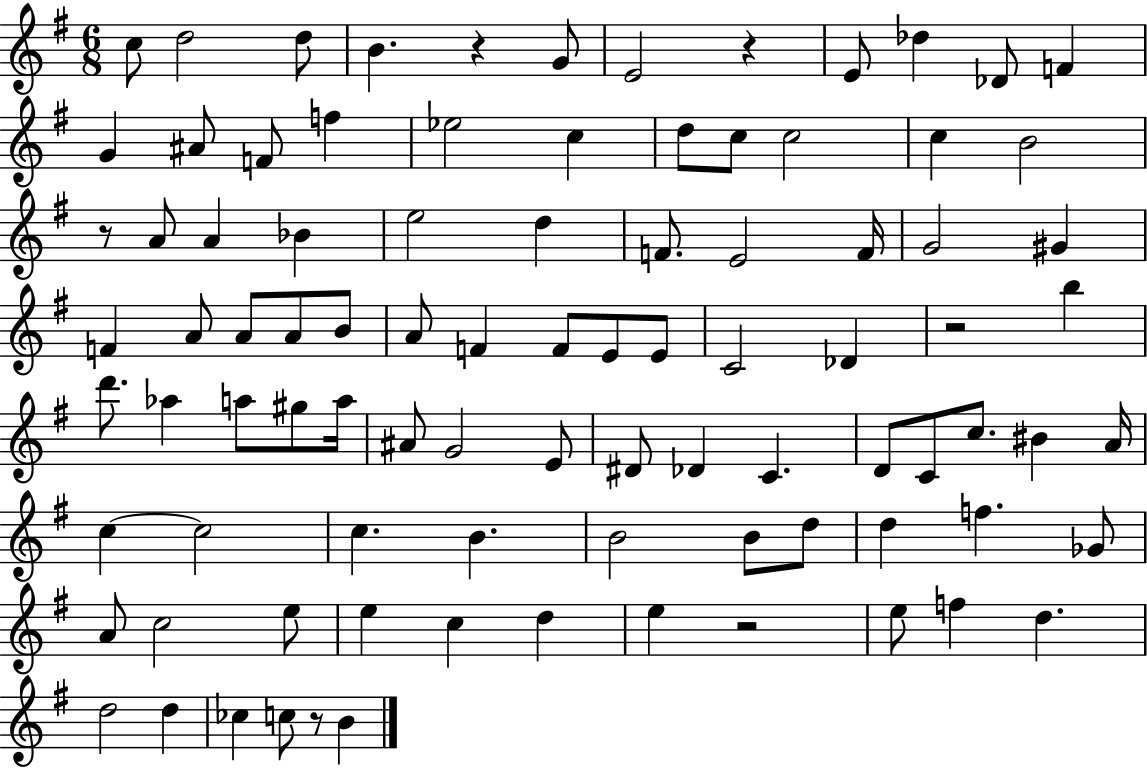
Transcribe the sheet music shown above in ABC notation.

X:1
T:
M:6/8
L:1/8
K:G
c d4 d | B3 z2 G | E4 z2 | E _d2 _D =F2 |
G2 ^A =F =f2 | _e4 c2 | d c c4 | c2 B4 |
z A A2 _B2 | e4 d2 | =F3/2 E4 =F/2 | G4 ^G2 |
=F2 A A A B | A =F2 =F E E | C4 _D2 | z4 b2 |
d'3/2 _a2 =a ^g =a/2 | ^A G4 E | ^D _D2 C3 | D C c3/2 ^B2 A/2 |
c2- c4 | c3 B3 | B4 B d | d2 =f3 _G |
A c4 e | e2 c2 d2 | e2 z4 | e =f2 d3 |
d4 d2 | _c2 =c z B2 |]